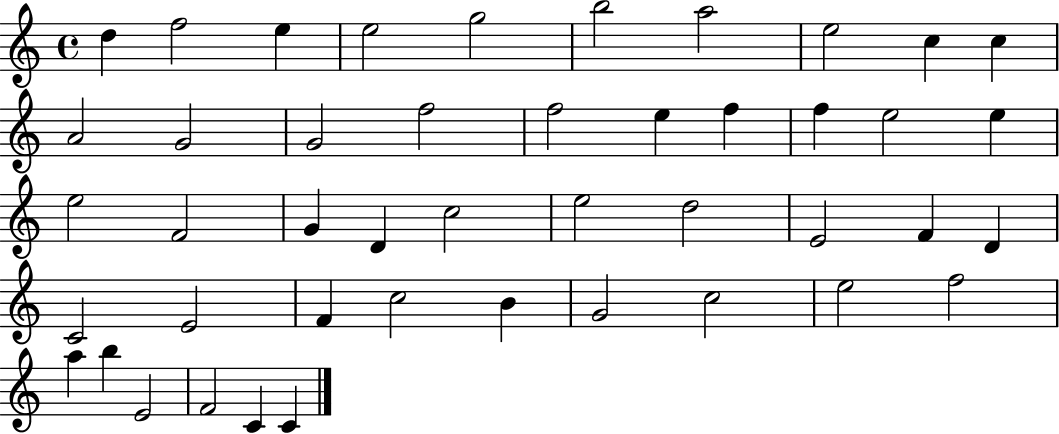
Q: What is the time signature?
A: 4/4